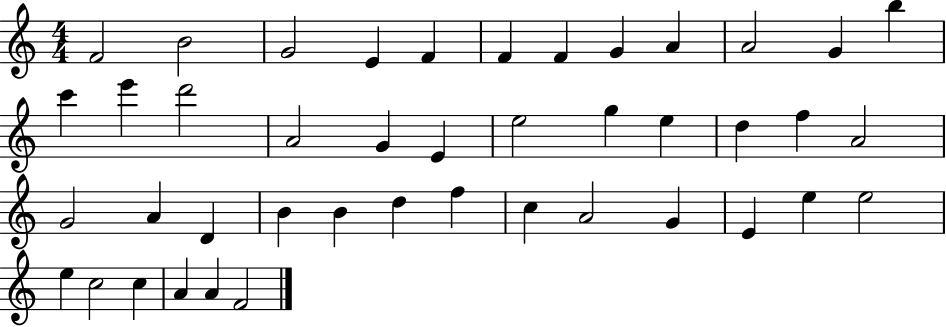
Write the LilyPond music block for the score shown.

{
  \clef treble
  \numericTimeSignature
  \time 4/4
  \key c \major
  f'2 b'2 | g'2 e'4 f'4 | f'4 f'4 g'4 a'4 | a'2 g'4 b''4 | \break c'''4 e'''4 d'''2 | a'2 g'4 e'4 | e''2 g''4 e''4 | d''4 f''4 a'2 | \break g'2 a'4 d'4 | b'4 b'4 d''4 f''4 | c''4 a'2 g'4 | e'4 e''4 e''2 | \break e''4 c''2 c''4 | a'4 a'4 f'2 | \bar "|."
}